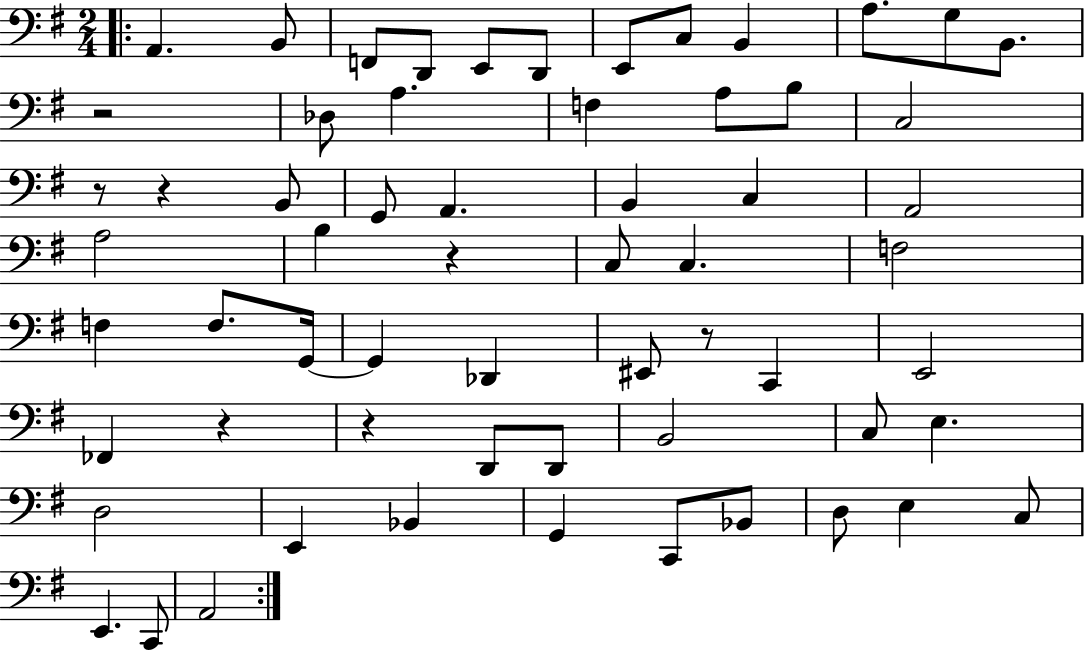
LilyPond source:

{
  \clef bass
  \numericTimeSignature
  \time 2/4
  \key g \major
  \repeat volta 2 { \bar ".|:" a,4. b,8 | f,8 d,8 e,8 d,8 | e,8 c8 b,4 | a8. g8 b,8. | \break r2 | des8 a4. | f4 a8 b8 | c2 | \break r8 r4 b,8 | g,8 a,4. | b,4 c4 | a,2 | \break a2 | b4 r4 | c8 c4. | f2 | \break f4 f8. g,16~ | g,4 des,4 | eis,8 r8 c,4 | e,2 | \break fes,4 r4 | r4 d,8 d,8 | b,2 | c8 e4. | \break d2 | e,4 bes,4 | g,4 c,8 bes,8 | d8 e4 c8 | \break e,4. c,8 | a,2 | }
}